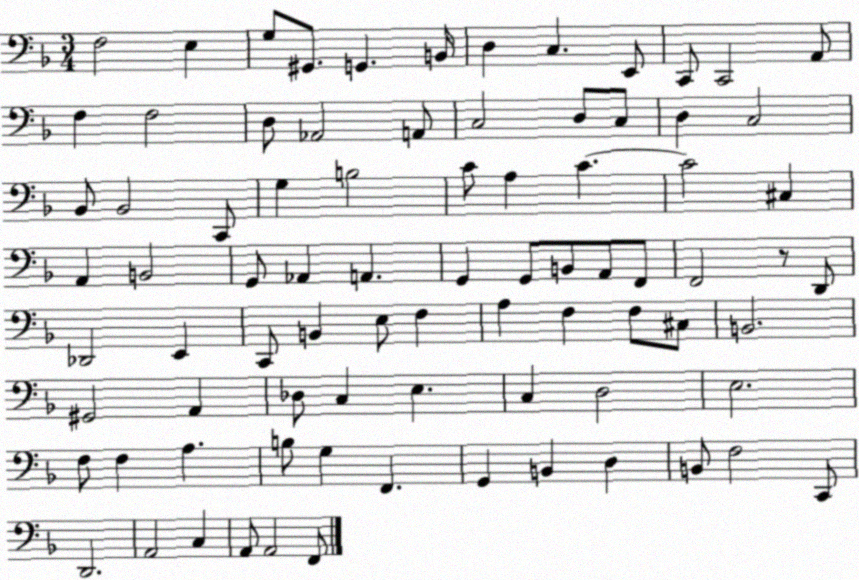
X:1
T:
M:3/4
L:1/8
K:F clef=bass
F,4 E,2 | G, ^G,,3/2 =G,,3 =B,,/2 | D,2 C,3 E,, | C,, C,,4 A,, |
F,2 F,4 | D, _A,,4 =A,, | C,4 D, C, | D,2 C,4 |
B,, B,,4 C,, | G,2 =B,4 | C A,2 C3- | C4 ^C,2 |
A,,2 =B,,4 | G,, _A,,2 =A,,3 | G,,2 G,, =B,, A,, F,, | F,,4 z D,, |
_D,,4 E,,2 | C,, =B,,2 E, F,2 | A,2 F,2 F, ^C, | =B,,6 |
^G,,4 A,,2 | _D, C,2 E,3 | C,2 D,4 | E,6 |
F, F,2 A,3 | =B, G,2 F,,3 | G,,2 =B,,2 D,2 | =B,, F,4 C,, |
D,,6 | A,,4 C,2 | A,, A,,4 F,, |]